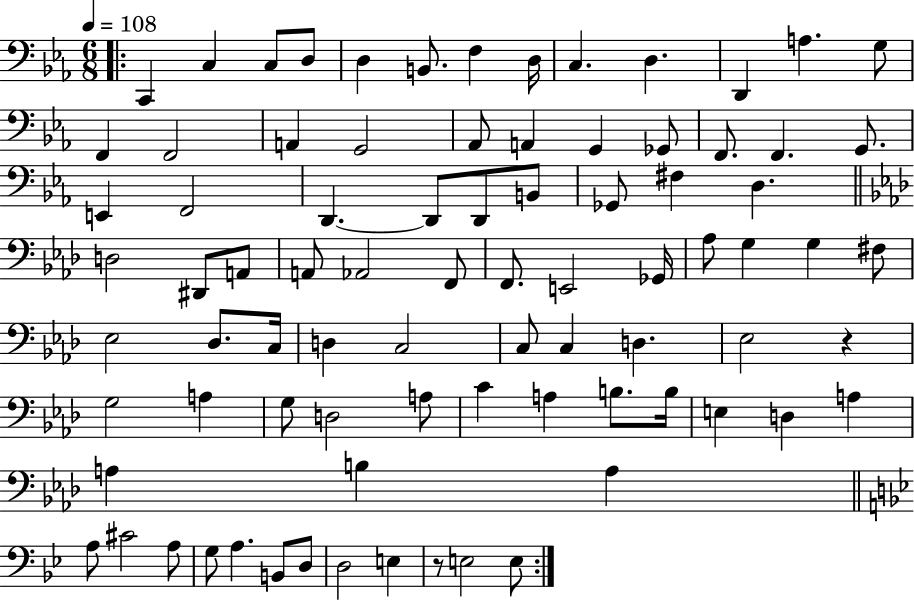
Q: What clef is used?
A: bass